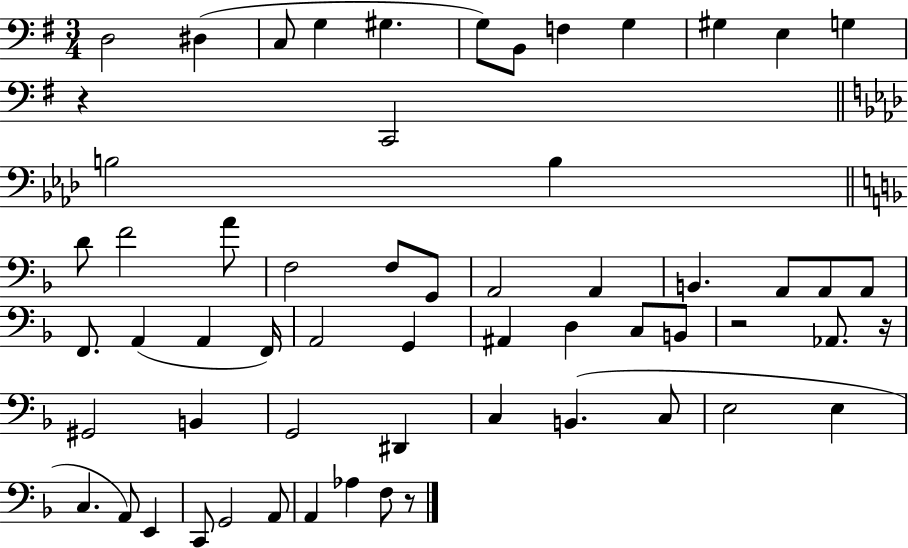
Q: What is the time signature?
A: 3/4